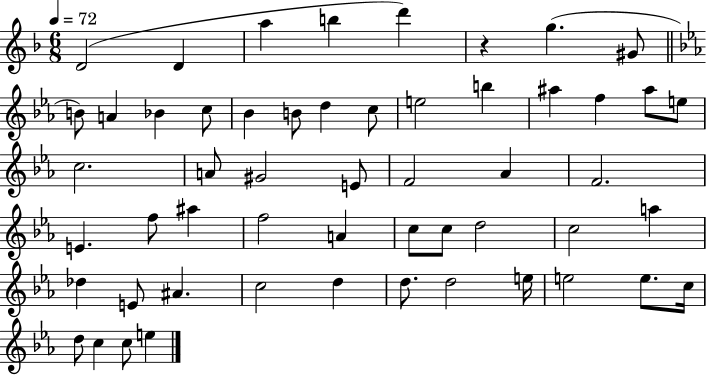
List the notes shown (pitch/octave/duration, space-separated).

D4/h D4/q A5/q B5/q D6/q R/q G5/q. G#4/e B4/e A4/q Bb4/q C5/e Bb4/q B4/e D5/q C5/e E5/h B5/q A#5/q F5/q A#5/e E5/e C5/h. A4/e G#4/h E4/e F4/h Ab4/q F4/h. E4/q. F5/e A#5/q F5/h A4/q C5/e C5/e D5/h C5/h A5/q Db5/q E4/e A#4/q. C5/h D5/q D5/e. D5/h E5/s E5/h E5/e. C5/s D5/e C5/q C5/e E5/q